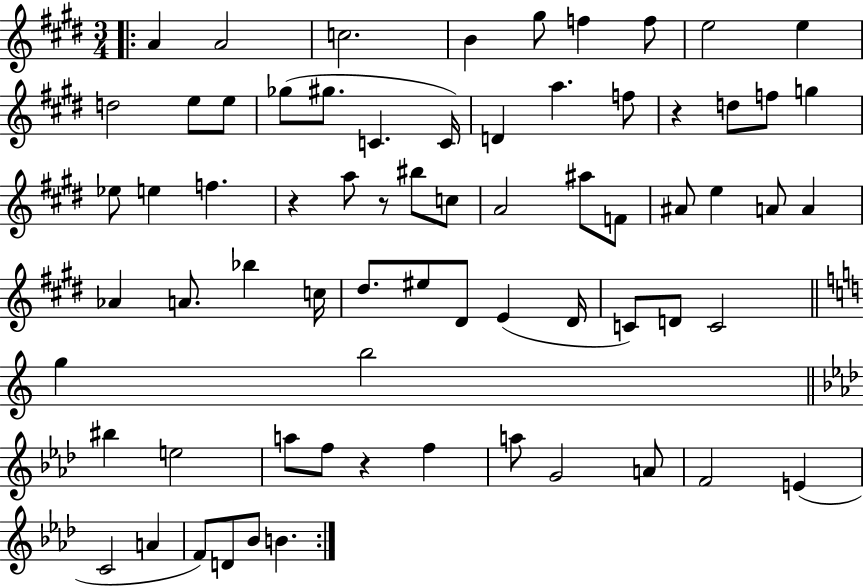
{
  \clef treble
  \numericTimeSignature
  \time 3/4
  \key e \major
  \repeat volta 2 { \bar ".|:" a'4 a'2 | c''2. | b'4 gis''8 f''4 f''8 | e''2 e''4 | \break d''2 e''8 e''8 | ges''8( gis''8. c'4. c'16) | d'4 a''4. f''8 | r4 d''8 f''8 g''4 | \break ees''8 e''4 f''4. | r4 a''8 r8 bis''8 c''8 | a'2 ais''8 f'8 | ais'8 e''4 a'8 a'4 | \break aes'4 a'8. bes''4 c''16 | dis''8. eis''8 dis'8 e'4( dis'16 | c'8) d'8 c'2 | \bar "||" \break \key a \minor g''4 b''2 | \bar "||" \break \key f \minor bis''4 e''2 | a''8 f''8 r4 f''4 | a''8 g'2 a'8 | f'2 e'4( | \break c'2 a'4 | f'8) d'8 bes'8 b'4. | }
}